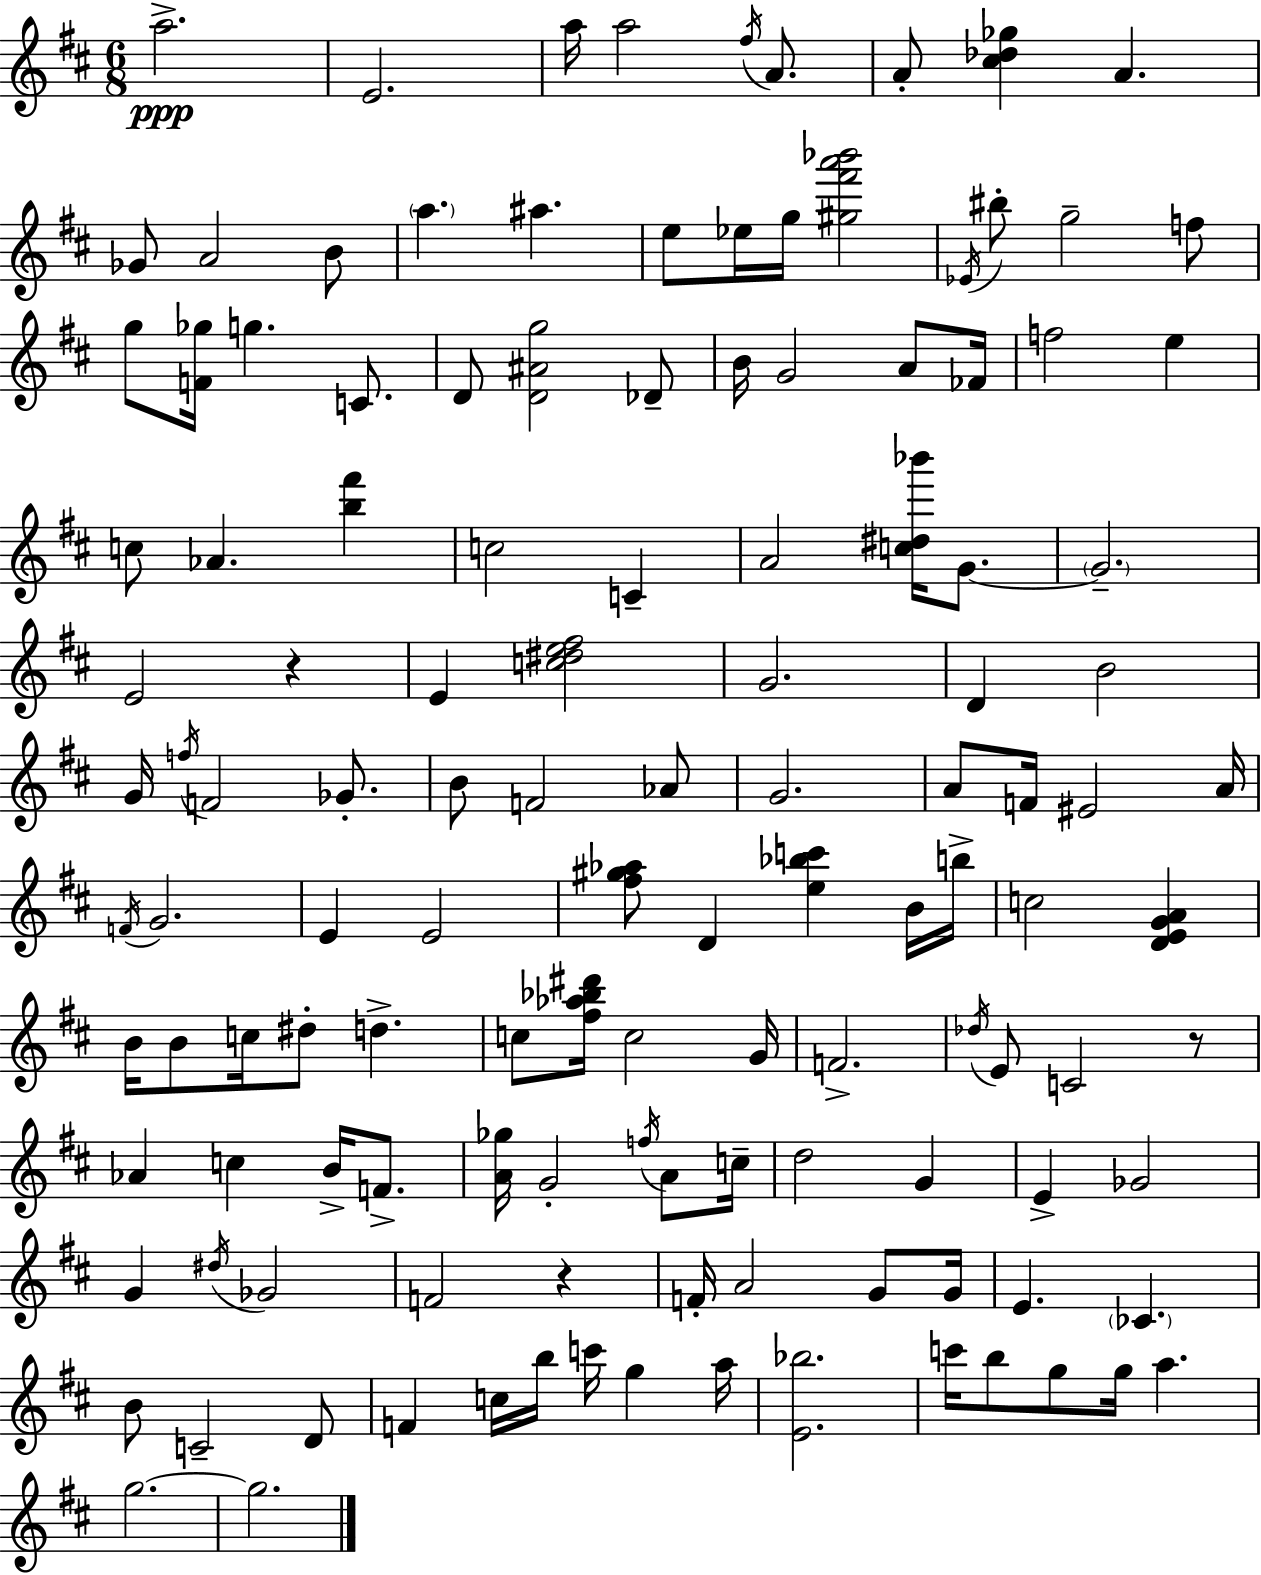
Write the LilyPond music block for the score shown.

{
  \clef treble
  \numericTimeSignature
  \time 6/8
  \key d \major
  a''2.->\ppp | e'2. | a''16 a''2 \acciaccatura { fis''16 } a'8. | a'8-. <cis'' des'' ges''>4 a'4. | \break ges'8 a'2 b'8 | \parenthesize a''4. ais''4. | e''8 ees''16 g''16 <gis'' fis''' a''' bes'''>2 | \acciaccatura { ees'16 } bis''8-. g''2-- f''8 | \break g''8 <f' ges''>16 g''4. c'8. | d'8 <d' ais' g''>2 des'8-- | b'16 g'2 a'8 fes'16 | f''2 e''4 | \break c''8 aes'4. <b'' fis'''>4 | c''2 c'4-- | a'2 <c'' dis'' bes'''>16 g'8.~ | \parenthesize g'2.-- | \break e'2 r4 | e'4 <c'' dis'' e'' fis''>2 | g'2. | d'4 b'2 | \break g'16 \acciaccatura { f''16 } f'2 ges'8.-. | b'8 f'2 aes'8 | g'2. | a'8 f'16 eis'2 a'16 | \break \acciaccatura { f'16 } g'2. | e'4 e'2 | <fis'' gis'' aes''>8 d'4 <e'' bes'' c'''>4 b'16 b''16-> | c''2 <d' e' g' a'>4 | \break b'16 b'8 c''16 dis''8-. d''4.-> | c''8 <fis'' aes'' bes'' dis'''>16 c''2 g'16 | f'2.-> | \acciaccatura { des''16 } e'8 c'2 r8 | \break aes'4 c''4 b'16-> f'8.-> | <a' ges''>16 g'2-. \acciaccatura { f''16 } a'8 c''16-- | d''2 g'4 | e'4-> ges'2 | \break g'4 \acciaccatura { dis''16 } ges'2 | f'2 r4 | f'16-. a'2 g'8 g'16 | e'4. \parenthesize ces'4. | \break b'8 c'2-- d'8 | f'4 c''16 b''16 c'''16 g''4 a''16 | <e' bes''>2. | c'''16 b''8 g''8 g''16 a''4. | \break g''2.~ | g''2. | \bar "|."
}